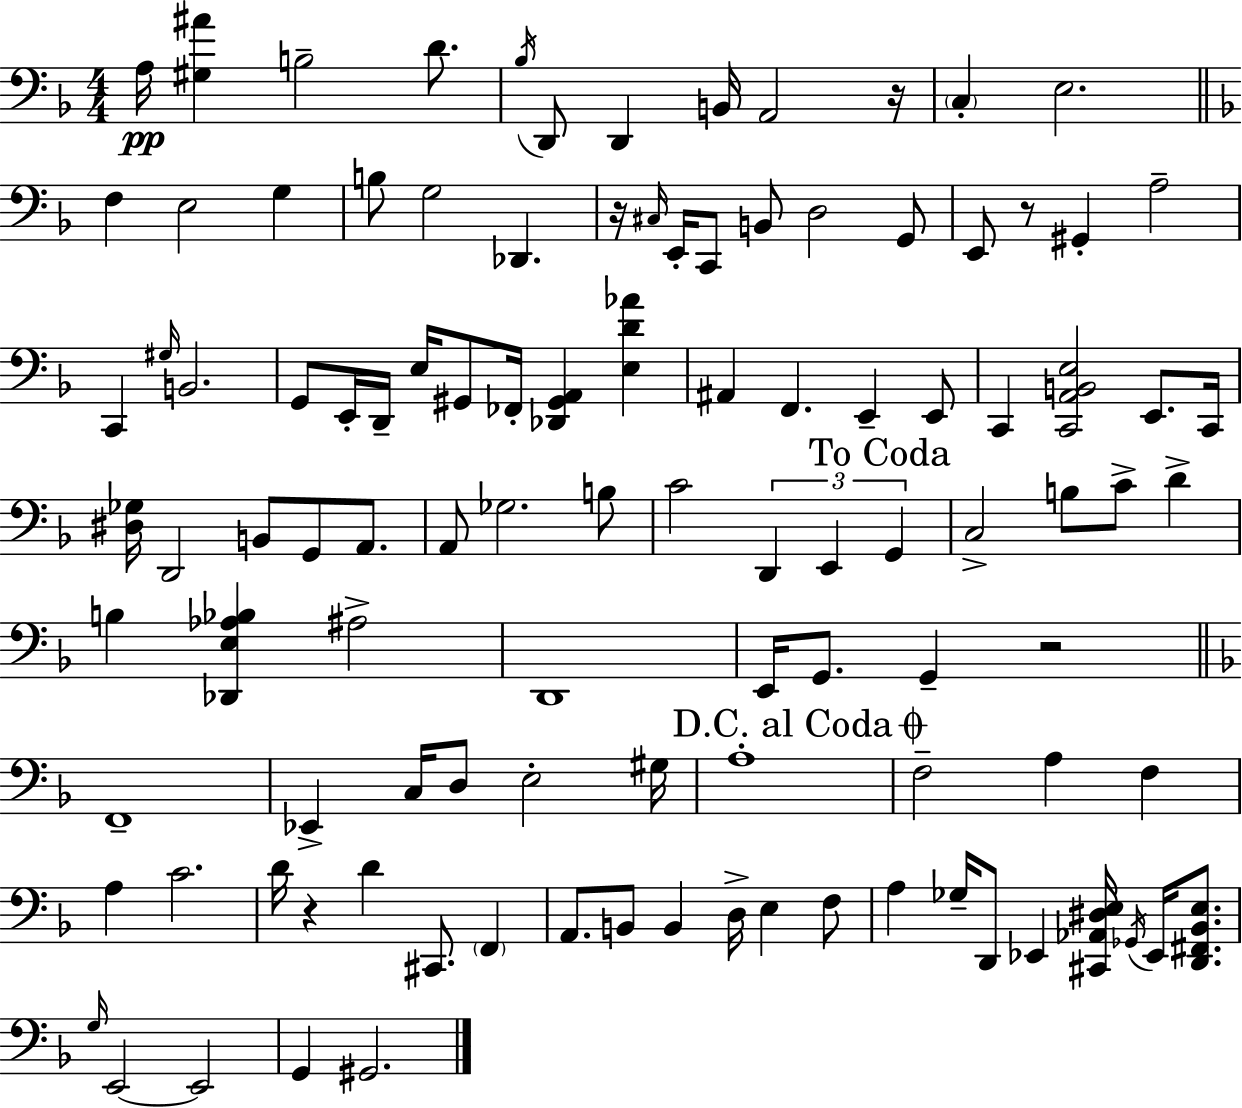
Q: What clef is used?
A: bass